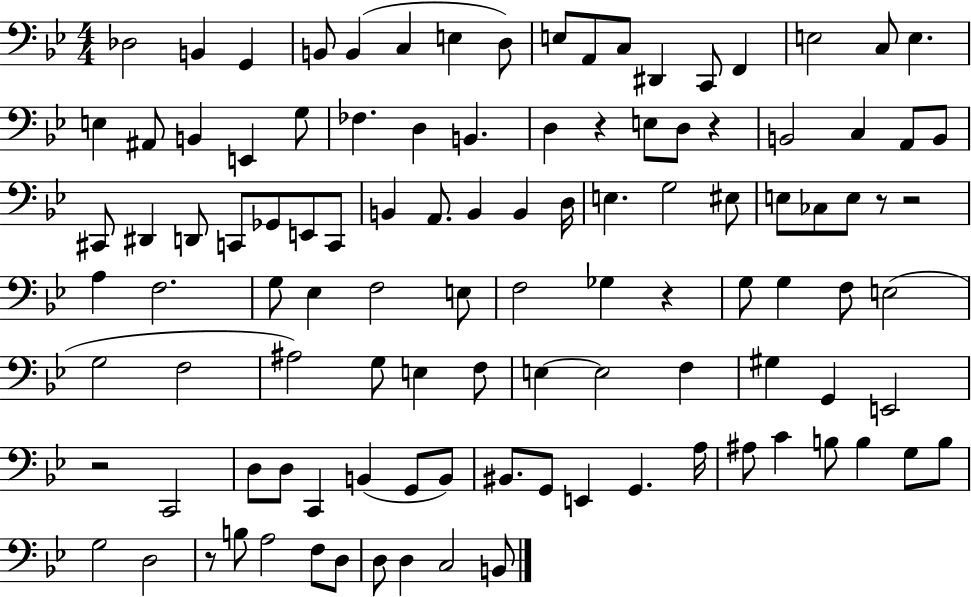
X:1
T:
M:4/4
L:1/8
K:Bb clef=bass
_D,4 =B,,2 G,,2 | =B,, (=B,,2 C,2 =E,2 D,) | =E, A,, C, ^D,,2 C,, F,,2 | =E,4 C, =E,3 |
=E,2 ^A,, =B,,2 =E,,2 G, | _F,3 D,2 =B,,3 | D,2 z2 =E, D, z2 | =B,,4 C,2 A,, =B,, |
^C,, ^D,,2 =D,, =C,, _G,, =E,, =C,, | =B,,2 A,,3/2 =B,,2 =B,,2 D,/2 | =E,3 G,4 ^E, | =E, _C, =E, z z4 |
A,2 F,6 | G, E,2 F,4 =E, | F,4 _G,2 z2 | G, G,2 F, (=E,4 |
G,4 F,4 | ^A,4) G, =E,2 F, | =E,2- =E,4 F,2 | ^G,2 =G,,2 =E,,4 |
z4 C,,4 | D, D, C,,2 (=B,,2 G,, =B,,) | ^B,,3/2 G,, =E,,2 G,,3 A,/2 | ^A, C2 =B, =B,2 G, =B, |
G,4 D,4 | z =B, A,4 F, D, | D, D,2 C,4 =B,, |]